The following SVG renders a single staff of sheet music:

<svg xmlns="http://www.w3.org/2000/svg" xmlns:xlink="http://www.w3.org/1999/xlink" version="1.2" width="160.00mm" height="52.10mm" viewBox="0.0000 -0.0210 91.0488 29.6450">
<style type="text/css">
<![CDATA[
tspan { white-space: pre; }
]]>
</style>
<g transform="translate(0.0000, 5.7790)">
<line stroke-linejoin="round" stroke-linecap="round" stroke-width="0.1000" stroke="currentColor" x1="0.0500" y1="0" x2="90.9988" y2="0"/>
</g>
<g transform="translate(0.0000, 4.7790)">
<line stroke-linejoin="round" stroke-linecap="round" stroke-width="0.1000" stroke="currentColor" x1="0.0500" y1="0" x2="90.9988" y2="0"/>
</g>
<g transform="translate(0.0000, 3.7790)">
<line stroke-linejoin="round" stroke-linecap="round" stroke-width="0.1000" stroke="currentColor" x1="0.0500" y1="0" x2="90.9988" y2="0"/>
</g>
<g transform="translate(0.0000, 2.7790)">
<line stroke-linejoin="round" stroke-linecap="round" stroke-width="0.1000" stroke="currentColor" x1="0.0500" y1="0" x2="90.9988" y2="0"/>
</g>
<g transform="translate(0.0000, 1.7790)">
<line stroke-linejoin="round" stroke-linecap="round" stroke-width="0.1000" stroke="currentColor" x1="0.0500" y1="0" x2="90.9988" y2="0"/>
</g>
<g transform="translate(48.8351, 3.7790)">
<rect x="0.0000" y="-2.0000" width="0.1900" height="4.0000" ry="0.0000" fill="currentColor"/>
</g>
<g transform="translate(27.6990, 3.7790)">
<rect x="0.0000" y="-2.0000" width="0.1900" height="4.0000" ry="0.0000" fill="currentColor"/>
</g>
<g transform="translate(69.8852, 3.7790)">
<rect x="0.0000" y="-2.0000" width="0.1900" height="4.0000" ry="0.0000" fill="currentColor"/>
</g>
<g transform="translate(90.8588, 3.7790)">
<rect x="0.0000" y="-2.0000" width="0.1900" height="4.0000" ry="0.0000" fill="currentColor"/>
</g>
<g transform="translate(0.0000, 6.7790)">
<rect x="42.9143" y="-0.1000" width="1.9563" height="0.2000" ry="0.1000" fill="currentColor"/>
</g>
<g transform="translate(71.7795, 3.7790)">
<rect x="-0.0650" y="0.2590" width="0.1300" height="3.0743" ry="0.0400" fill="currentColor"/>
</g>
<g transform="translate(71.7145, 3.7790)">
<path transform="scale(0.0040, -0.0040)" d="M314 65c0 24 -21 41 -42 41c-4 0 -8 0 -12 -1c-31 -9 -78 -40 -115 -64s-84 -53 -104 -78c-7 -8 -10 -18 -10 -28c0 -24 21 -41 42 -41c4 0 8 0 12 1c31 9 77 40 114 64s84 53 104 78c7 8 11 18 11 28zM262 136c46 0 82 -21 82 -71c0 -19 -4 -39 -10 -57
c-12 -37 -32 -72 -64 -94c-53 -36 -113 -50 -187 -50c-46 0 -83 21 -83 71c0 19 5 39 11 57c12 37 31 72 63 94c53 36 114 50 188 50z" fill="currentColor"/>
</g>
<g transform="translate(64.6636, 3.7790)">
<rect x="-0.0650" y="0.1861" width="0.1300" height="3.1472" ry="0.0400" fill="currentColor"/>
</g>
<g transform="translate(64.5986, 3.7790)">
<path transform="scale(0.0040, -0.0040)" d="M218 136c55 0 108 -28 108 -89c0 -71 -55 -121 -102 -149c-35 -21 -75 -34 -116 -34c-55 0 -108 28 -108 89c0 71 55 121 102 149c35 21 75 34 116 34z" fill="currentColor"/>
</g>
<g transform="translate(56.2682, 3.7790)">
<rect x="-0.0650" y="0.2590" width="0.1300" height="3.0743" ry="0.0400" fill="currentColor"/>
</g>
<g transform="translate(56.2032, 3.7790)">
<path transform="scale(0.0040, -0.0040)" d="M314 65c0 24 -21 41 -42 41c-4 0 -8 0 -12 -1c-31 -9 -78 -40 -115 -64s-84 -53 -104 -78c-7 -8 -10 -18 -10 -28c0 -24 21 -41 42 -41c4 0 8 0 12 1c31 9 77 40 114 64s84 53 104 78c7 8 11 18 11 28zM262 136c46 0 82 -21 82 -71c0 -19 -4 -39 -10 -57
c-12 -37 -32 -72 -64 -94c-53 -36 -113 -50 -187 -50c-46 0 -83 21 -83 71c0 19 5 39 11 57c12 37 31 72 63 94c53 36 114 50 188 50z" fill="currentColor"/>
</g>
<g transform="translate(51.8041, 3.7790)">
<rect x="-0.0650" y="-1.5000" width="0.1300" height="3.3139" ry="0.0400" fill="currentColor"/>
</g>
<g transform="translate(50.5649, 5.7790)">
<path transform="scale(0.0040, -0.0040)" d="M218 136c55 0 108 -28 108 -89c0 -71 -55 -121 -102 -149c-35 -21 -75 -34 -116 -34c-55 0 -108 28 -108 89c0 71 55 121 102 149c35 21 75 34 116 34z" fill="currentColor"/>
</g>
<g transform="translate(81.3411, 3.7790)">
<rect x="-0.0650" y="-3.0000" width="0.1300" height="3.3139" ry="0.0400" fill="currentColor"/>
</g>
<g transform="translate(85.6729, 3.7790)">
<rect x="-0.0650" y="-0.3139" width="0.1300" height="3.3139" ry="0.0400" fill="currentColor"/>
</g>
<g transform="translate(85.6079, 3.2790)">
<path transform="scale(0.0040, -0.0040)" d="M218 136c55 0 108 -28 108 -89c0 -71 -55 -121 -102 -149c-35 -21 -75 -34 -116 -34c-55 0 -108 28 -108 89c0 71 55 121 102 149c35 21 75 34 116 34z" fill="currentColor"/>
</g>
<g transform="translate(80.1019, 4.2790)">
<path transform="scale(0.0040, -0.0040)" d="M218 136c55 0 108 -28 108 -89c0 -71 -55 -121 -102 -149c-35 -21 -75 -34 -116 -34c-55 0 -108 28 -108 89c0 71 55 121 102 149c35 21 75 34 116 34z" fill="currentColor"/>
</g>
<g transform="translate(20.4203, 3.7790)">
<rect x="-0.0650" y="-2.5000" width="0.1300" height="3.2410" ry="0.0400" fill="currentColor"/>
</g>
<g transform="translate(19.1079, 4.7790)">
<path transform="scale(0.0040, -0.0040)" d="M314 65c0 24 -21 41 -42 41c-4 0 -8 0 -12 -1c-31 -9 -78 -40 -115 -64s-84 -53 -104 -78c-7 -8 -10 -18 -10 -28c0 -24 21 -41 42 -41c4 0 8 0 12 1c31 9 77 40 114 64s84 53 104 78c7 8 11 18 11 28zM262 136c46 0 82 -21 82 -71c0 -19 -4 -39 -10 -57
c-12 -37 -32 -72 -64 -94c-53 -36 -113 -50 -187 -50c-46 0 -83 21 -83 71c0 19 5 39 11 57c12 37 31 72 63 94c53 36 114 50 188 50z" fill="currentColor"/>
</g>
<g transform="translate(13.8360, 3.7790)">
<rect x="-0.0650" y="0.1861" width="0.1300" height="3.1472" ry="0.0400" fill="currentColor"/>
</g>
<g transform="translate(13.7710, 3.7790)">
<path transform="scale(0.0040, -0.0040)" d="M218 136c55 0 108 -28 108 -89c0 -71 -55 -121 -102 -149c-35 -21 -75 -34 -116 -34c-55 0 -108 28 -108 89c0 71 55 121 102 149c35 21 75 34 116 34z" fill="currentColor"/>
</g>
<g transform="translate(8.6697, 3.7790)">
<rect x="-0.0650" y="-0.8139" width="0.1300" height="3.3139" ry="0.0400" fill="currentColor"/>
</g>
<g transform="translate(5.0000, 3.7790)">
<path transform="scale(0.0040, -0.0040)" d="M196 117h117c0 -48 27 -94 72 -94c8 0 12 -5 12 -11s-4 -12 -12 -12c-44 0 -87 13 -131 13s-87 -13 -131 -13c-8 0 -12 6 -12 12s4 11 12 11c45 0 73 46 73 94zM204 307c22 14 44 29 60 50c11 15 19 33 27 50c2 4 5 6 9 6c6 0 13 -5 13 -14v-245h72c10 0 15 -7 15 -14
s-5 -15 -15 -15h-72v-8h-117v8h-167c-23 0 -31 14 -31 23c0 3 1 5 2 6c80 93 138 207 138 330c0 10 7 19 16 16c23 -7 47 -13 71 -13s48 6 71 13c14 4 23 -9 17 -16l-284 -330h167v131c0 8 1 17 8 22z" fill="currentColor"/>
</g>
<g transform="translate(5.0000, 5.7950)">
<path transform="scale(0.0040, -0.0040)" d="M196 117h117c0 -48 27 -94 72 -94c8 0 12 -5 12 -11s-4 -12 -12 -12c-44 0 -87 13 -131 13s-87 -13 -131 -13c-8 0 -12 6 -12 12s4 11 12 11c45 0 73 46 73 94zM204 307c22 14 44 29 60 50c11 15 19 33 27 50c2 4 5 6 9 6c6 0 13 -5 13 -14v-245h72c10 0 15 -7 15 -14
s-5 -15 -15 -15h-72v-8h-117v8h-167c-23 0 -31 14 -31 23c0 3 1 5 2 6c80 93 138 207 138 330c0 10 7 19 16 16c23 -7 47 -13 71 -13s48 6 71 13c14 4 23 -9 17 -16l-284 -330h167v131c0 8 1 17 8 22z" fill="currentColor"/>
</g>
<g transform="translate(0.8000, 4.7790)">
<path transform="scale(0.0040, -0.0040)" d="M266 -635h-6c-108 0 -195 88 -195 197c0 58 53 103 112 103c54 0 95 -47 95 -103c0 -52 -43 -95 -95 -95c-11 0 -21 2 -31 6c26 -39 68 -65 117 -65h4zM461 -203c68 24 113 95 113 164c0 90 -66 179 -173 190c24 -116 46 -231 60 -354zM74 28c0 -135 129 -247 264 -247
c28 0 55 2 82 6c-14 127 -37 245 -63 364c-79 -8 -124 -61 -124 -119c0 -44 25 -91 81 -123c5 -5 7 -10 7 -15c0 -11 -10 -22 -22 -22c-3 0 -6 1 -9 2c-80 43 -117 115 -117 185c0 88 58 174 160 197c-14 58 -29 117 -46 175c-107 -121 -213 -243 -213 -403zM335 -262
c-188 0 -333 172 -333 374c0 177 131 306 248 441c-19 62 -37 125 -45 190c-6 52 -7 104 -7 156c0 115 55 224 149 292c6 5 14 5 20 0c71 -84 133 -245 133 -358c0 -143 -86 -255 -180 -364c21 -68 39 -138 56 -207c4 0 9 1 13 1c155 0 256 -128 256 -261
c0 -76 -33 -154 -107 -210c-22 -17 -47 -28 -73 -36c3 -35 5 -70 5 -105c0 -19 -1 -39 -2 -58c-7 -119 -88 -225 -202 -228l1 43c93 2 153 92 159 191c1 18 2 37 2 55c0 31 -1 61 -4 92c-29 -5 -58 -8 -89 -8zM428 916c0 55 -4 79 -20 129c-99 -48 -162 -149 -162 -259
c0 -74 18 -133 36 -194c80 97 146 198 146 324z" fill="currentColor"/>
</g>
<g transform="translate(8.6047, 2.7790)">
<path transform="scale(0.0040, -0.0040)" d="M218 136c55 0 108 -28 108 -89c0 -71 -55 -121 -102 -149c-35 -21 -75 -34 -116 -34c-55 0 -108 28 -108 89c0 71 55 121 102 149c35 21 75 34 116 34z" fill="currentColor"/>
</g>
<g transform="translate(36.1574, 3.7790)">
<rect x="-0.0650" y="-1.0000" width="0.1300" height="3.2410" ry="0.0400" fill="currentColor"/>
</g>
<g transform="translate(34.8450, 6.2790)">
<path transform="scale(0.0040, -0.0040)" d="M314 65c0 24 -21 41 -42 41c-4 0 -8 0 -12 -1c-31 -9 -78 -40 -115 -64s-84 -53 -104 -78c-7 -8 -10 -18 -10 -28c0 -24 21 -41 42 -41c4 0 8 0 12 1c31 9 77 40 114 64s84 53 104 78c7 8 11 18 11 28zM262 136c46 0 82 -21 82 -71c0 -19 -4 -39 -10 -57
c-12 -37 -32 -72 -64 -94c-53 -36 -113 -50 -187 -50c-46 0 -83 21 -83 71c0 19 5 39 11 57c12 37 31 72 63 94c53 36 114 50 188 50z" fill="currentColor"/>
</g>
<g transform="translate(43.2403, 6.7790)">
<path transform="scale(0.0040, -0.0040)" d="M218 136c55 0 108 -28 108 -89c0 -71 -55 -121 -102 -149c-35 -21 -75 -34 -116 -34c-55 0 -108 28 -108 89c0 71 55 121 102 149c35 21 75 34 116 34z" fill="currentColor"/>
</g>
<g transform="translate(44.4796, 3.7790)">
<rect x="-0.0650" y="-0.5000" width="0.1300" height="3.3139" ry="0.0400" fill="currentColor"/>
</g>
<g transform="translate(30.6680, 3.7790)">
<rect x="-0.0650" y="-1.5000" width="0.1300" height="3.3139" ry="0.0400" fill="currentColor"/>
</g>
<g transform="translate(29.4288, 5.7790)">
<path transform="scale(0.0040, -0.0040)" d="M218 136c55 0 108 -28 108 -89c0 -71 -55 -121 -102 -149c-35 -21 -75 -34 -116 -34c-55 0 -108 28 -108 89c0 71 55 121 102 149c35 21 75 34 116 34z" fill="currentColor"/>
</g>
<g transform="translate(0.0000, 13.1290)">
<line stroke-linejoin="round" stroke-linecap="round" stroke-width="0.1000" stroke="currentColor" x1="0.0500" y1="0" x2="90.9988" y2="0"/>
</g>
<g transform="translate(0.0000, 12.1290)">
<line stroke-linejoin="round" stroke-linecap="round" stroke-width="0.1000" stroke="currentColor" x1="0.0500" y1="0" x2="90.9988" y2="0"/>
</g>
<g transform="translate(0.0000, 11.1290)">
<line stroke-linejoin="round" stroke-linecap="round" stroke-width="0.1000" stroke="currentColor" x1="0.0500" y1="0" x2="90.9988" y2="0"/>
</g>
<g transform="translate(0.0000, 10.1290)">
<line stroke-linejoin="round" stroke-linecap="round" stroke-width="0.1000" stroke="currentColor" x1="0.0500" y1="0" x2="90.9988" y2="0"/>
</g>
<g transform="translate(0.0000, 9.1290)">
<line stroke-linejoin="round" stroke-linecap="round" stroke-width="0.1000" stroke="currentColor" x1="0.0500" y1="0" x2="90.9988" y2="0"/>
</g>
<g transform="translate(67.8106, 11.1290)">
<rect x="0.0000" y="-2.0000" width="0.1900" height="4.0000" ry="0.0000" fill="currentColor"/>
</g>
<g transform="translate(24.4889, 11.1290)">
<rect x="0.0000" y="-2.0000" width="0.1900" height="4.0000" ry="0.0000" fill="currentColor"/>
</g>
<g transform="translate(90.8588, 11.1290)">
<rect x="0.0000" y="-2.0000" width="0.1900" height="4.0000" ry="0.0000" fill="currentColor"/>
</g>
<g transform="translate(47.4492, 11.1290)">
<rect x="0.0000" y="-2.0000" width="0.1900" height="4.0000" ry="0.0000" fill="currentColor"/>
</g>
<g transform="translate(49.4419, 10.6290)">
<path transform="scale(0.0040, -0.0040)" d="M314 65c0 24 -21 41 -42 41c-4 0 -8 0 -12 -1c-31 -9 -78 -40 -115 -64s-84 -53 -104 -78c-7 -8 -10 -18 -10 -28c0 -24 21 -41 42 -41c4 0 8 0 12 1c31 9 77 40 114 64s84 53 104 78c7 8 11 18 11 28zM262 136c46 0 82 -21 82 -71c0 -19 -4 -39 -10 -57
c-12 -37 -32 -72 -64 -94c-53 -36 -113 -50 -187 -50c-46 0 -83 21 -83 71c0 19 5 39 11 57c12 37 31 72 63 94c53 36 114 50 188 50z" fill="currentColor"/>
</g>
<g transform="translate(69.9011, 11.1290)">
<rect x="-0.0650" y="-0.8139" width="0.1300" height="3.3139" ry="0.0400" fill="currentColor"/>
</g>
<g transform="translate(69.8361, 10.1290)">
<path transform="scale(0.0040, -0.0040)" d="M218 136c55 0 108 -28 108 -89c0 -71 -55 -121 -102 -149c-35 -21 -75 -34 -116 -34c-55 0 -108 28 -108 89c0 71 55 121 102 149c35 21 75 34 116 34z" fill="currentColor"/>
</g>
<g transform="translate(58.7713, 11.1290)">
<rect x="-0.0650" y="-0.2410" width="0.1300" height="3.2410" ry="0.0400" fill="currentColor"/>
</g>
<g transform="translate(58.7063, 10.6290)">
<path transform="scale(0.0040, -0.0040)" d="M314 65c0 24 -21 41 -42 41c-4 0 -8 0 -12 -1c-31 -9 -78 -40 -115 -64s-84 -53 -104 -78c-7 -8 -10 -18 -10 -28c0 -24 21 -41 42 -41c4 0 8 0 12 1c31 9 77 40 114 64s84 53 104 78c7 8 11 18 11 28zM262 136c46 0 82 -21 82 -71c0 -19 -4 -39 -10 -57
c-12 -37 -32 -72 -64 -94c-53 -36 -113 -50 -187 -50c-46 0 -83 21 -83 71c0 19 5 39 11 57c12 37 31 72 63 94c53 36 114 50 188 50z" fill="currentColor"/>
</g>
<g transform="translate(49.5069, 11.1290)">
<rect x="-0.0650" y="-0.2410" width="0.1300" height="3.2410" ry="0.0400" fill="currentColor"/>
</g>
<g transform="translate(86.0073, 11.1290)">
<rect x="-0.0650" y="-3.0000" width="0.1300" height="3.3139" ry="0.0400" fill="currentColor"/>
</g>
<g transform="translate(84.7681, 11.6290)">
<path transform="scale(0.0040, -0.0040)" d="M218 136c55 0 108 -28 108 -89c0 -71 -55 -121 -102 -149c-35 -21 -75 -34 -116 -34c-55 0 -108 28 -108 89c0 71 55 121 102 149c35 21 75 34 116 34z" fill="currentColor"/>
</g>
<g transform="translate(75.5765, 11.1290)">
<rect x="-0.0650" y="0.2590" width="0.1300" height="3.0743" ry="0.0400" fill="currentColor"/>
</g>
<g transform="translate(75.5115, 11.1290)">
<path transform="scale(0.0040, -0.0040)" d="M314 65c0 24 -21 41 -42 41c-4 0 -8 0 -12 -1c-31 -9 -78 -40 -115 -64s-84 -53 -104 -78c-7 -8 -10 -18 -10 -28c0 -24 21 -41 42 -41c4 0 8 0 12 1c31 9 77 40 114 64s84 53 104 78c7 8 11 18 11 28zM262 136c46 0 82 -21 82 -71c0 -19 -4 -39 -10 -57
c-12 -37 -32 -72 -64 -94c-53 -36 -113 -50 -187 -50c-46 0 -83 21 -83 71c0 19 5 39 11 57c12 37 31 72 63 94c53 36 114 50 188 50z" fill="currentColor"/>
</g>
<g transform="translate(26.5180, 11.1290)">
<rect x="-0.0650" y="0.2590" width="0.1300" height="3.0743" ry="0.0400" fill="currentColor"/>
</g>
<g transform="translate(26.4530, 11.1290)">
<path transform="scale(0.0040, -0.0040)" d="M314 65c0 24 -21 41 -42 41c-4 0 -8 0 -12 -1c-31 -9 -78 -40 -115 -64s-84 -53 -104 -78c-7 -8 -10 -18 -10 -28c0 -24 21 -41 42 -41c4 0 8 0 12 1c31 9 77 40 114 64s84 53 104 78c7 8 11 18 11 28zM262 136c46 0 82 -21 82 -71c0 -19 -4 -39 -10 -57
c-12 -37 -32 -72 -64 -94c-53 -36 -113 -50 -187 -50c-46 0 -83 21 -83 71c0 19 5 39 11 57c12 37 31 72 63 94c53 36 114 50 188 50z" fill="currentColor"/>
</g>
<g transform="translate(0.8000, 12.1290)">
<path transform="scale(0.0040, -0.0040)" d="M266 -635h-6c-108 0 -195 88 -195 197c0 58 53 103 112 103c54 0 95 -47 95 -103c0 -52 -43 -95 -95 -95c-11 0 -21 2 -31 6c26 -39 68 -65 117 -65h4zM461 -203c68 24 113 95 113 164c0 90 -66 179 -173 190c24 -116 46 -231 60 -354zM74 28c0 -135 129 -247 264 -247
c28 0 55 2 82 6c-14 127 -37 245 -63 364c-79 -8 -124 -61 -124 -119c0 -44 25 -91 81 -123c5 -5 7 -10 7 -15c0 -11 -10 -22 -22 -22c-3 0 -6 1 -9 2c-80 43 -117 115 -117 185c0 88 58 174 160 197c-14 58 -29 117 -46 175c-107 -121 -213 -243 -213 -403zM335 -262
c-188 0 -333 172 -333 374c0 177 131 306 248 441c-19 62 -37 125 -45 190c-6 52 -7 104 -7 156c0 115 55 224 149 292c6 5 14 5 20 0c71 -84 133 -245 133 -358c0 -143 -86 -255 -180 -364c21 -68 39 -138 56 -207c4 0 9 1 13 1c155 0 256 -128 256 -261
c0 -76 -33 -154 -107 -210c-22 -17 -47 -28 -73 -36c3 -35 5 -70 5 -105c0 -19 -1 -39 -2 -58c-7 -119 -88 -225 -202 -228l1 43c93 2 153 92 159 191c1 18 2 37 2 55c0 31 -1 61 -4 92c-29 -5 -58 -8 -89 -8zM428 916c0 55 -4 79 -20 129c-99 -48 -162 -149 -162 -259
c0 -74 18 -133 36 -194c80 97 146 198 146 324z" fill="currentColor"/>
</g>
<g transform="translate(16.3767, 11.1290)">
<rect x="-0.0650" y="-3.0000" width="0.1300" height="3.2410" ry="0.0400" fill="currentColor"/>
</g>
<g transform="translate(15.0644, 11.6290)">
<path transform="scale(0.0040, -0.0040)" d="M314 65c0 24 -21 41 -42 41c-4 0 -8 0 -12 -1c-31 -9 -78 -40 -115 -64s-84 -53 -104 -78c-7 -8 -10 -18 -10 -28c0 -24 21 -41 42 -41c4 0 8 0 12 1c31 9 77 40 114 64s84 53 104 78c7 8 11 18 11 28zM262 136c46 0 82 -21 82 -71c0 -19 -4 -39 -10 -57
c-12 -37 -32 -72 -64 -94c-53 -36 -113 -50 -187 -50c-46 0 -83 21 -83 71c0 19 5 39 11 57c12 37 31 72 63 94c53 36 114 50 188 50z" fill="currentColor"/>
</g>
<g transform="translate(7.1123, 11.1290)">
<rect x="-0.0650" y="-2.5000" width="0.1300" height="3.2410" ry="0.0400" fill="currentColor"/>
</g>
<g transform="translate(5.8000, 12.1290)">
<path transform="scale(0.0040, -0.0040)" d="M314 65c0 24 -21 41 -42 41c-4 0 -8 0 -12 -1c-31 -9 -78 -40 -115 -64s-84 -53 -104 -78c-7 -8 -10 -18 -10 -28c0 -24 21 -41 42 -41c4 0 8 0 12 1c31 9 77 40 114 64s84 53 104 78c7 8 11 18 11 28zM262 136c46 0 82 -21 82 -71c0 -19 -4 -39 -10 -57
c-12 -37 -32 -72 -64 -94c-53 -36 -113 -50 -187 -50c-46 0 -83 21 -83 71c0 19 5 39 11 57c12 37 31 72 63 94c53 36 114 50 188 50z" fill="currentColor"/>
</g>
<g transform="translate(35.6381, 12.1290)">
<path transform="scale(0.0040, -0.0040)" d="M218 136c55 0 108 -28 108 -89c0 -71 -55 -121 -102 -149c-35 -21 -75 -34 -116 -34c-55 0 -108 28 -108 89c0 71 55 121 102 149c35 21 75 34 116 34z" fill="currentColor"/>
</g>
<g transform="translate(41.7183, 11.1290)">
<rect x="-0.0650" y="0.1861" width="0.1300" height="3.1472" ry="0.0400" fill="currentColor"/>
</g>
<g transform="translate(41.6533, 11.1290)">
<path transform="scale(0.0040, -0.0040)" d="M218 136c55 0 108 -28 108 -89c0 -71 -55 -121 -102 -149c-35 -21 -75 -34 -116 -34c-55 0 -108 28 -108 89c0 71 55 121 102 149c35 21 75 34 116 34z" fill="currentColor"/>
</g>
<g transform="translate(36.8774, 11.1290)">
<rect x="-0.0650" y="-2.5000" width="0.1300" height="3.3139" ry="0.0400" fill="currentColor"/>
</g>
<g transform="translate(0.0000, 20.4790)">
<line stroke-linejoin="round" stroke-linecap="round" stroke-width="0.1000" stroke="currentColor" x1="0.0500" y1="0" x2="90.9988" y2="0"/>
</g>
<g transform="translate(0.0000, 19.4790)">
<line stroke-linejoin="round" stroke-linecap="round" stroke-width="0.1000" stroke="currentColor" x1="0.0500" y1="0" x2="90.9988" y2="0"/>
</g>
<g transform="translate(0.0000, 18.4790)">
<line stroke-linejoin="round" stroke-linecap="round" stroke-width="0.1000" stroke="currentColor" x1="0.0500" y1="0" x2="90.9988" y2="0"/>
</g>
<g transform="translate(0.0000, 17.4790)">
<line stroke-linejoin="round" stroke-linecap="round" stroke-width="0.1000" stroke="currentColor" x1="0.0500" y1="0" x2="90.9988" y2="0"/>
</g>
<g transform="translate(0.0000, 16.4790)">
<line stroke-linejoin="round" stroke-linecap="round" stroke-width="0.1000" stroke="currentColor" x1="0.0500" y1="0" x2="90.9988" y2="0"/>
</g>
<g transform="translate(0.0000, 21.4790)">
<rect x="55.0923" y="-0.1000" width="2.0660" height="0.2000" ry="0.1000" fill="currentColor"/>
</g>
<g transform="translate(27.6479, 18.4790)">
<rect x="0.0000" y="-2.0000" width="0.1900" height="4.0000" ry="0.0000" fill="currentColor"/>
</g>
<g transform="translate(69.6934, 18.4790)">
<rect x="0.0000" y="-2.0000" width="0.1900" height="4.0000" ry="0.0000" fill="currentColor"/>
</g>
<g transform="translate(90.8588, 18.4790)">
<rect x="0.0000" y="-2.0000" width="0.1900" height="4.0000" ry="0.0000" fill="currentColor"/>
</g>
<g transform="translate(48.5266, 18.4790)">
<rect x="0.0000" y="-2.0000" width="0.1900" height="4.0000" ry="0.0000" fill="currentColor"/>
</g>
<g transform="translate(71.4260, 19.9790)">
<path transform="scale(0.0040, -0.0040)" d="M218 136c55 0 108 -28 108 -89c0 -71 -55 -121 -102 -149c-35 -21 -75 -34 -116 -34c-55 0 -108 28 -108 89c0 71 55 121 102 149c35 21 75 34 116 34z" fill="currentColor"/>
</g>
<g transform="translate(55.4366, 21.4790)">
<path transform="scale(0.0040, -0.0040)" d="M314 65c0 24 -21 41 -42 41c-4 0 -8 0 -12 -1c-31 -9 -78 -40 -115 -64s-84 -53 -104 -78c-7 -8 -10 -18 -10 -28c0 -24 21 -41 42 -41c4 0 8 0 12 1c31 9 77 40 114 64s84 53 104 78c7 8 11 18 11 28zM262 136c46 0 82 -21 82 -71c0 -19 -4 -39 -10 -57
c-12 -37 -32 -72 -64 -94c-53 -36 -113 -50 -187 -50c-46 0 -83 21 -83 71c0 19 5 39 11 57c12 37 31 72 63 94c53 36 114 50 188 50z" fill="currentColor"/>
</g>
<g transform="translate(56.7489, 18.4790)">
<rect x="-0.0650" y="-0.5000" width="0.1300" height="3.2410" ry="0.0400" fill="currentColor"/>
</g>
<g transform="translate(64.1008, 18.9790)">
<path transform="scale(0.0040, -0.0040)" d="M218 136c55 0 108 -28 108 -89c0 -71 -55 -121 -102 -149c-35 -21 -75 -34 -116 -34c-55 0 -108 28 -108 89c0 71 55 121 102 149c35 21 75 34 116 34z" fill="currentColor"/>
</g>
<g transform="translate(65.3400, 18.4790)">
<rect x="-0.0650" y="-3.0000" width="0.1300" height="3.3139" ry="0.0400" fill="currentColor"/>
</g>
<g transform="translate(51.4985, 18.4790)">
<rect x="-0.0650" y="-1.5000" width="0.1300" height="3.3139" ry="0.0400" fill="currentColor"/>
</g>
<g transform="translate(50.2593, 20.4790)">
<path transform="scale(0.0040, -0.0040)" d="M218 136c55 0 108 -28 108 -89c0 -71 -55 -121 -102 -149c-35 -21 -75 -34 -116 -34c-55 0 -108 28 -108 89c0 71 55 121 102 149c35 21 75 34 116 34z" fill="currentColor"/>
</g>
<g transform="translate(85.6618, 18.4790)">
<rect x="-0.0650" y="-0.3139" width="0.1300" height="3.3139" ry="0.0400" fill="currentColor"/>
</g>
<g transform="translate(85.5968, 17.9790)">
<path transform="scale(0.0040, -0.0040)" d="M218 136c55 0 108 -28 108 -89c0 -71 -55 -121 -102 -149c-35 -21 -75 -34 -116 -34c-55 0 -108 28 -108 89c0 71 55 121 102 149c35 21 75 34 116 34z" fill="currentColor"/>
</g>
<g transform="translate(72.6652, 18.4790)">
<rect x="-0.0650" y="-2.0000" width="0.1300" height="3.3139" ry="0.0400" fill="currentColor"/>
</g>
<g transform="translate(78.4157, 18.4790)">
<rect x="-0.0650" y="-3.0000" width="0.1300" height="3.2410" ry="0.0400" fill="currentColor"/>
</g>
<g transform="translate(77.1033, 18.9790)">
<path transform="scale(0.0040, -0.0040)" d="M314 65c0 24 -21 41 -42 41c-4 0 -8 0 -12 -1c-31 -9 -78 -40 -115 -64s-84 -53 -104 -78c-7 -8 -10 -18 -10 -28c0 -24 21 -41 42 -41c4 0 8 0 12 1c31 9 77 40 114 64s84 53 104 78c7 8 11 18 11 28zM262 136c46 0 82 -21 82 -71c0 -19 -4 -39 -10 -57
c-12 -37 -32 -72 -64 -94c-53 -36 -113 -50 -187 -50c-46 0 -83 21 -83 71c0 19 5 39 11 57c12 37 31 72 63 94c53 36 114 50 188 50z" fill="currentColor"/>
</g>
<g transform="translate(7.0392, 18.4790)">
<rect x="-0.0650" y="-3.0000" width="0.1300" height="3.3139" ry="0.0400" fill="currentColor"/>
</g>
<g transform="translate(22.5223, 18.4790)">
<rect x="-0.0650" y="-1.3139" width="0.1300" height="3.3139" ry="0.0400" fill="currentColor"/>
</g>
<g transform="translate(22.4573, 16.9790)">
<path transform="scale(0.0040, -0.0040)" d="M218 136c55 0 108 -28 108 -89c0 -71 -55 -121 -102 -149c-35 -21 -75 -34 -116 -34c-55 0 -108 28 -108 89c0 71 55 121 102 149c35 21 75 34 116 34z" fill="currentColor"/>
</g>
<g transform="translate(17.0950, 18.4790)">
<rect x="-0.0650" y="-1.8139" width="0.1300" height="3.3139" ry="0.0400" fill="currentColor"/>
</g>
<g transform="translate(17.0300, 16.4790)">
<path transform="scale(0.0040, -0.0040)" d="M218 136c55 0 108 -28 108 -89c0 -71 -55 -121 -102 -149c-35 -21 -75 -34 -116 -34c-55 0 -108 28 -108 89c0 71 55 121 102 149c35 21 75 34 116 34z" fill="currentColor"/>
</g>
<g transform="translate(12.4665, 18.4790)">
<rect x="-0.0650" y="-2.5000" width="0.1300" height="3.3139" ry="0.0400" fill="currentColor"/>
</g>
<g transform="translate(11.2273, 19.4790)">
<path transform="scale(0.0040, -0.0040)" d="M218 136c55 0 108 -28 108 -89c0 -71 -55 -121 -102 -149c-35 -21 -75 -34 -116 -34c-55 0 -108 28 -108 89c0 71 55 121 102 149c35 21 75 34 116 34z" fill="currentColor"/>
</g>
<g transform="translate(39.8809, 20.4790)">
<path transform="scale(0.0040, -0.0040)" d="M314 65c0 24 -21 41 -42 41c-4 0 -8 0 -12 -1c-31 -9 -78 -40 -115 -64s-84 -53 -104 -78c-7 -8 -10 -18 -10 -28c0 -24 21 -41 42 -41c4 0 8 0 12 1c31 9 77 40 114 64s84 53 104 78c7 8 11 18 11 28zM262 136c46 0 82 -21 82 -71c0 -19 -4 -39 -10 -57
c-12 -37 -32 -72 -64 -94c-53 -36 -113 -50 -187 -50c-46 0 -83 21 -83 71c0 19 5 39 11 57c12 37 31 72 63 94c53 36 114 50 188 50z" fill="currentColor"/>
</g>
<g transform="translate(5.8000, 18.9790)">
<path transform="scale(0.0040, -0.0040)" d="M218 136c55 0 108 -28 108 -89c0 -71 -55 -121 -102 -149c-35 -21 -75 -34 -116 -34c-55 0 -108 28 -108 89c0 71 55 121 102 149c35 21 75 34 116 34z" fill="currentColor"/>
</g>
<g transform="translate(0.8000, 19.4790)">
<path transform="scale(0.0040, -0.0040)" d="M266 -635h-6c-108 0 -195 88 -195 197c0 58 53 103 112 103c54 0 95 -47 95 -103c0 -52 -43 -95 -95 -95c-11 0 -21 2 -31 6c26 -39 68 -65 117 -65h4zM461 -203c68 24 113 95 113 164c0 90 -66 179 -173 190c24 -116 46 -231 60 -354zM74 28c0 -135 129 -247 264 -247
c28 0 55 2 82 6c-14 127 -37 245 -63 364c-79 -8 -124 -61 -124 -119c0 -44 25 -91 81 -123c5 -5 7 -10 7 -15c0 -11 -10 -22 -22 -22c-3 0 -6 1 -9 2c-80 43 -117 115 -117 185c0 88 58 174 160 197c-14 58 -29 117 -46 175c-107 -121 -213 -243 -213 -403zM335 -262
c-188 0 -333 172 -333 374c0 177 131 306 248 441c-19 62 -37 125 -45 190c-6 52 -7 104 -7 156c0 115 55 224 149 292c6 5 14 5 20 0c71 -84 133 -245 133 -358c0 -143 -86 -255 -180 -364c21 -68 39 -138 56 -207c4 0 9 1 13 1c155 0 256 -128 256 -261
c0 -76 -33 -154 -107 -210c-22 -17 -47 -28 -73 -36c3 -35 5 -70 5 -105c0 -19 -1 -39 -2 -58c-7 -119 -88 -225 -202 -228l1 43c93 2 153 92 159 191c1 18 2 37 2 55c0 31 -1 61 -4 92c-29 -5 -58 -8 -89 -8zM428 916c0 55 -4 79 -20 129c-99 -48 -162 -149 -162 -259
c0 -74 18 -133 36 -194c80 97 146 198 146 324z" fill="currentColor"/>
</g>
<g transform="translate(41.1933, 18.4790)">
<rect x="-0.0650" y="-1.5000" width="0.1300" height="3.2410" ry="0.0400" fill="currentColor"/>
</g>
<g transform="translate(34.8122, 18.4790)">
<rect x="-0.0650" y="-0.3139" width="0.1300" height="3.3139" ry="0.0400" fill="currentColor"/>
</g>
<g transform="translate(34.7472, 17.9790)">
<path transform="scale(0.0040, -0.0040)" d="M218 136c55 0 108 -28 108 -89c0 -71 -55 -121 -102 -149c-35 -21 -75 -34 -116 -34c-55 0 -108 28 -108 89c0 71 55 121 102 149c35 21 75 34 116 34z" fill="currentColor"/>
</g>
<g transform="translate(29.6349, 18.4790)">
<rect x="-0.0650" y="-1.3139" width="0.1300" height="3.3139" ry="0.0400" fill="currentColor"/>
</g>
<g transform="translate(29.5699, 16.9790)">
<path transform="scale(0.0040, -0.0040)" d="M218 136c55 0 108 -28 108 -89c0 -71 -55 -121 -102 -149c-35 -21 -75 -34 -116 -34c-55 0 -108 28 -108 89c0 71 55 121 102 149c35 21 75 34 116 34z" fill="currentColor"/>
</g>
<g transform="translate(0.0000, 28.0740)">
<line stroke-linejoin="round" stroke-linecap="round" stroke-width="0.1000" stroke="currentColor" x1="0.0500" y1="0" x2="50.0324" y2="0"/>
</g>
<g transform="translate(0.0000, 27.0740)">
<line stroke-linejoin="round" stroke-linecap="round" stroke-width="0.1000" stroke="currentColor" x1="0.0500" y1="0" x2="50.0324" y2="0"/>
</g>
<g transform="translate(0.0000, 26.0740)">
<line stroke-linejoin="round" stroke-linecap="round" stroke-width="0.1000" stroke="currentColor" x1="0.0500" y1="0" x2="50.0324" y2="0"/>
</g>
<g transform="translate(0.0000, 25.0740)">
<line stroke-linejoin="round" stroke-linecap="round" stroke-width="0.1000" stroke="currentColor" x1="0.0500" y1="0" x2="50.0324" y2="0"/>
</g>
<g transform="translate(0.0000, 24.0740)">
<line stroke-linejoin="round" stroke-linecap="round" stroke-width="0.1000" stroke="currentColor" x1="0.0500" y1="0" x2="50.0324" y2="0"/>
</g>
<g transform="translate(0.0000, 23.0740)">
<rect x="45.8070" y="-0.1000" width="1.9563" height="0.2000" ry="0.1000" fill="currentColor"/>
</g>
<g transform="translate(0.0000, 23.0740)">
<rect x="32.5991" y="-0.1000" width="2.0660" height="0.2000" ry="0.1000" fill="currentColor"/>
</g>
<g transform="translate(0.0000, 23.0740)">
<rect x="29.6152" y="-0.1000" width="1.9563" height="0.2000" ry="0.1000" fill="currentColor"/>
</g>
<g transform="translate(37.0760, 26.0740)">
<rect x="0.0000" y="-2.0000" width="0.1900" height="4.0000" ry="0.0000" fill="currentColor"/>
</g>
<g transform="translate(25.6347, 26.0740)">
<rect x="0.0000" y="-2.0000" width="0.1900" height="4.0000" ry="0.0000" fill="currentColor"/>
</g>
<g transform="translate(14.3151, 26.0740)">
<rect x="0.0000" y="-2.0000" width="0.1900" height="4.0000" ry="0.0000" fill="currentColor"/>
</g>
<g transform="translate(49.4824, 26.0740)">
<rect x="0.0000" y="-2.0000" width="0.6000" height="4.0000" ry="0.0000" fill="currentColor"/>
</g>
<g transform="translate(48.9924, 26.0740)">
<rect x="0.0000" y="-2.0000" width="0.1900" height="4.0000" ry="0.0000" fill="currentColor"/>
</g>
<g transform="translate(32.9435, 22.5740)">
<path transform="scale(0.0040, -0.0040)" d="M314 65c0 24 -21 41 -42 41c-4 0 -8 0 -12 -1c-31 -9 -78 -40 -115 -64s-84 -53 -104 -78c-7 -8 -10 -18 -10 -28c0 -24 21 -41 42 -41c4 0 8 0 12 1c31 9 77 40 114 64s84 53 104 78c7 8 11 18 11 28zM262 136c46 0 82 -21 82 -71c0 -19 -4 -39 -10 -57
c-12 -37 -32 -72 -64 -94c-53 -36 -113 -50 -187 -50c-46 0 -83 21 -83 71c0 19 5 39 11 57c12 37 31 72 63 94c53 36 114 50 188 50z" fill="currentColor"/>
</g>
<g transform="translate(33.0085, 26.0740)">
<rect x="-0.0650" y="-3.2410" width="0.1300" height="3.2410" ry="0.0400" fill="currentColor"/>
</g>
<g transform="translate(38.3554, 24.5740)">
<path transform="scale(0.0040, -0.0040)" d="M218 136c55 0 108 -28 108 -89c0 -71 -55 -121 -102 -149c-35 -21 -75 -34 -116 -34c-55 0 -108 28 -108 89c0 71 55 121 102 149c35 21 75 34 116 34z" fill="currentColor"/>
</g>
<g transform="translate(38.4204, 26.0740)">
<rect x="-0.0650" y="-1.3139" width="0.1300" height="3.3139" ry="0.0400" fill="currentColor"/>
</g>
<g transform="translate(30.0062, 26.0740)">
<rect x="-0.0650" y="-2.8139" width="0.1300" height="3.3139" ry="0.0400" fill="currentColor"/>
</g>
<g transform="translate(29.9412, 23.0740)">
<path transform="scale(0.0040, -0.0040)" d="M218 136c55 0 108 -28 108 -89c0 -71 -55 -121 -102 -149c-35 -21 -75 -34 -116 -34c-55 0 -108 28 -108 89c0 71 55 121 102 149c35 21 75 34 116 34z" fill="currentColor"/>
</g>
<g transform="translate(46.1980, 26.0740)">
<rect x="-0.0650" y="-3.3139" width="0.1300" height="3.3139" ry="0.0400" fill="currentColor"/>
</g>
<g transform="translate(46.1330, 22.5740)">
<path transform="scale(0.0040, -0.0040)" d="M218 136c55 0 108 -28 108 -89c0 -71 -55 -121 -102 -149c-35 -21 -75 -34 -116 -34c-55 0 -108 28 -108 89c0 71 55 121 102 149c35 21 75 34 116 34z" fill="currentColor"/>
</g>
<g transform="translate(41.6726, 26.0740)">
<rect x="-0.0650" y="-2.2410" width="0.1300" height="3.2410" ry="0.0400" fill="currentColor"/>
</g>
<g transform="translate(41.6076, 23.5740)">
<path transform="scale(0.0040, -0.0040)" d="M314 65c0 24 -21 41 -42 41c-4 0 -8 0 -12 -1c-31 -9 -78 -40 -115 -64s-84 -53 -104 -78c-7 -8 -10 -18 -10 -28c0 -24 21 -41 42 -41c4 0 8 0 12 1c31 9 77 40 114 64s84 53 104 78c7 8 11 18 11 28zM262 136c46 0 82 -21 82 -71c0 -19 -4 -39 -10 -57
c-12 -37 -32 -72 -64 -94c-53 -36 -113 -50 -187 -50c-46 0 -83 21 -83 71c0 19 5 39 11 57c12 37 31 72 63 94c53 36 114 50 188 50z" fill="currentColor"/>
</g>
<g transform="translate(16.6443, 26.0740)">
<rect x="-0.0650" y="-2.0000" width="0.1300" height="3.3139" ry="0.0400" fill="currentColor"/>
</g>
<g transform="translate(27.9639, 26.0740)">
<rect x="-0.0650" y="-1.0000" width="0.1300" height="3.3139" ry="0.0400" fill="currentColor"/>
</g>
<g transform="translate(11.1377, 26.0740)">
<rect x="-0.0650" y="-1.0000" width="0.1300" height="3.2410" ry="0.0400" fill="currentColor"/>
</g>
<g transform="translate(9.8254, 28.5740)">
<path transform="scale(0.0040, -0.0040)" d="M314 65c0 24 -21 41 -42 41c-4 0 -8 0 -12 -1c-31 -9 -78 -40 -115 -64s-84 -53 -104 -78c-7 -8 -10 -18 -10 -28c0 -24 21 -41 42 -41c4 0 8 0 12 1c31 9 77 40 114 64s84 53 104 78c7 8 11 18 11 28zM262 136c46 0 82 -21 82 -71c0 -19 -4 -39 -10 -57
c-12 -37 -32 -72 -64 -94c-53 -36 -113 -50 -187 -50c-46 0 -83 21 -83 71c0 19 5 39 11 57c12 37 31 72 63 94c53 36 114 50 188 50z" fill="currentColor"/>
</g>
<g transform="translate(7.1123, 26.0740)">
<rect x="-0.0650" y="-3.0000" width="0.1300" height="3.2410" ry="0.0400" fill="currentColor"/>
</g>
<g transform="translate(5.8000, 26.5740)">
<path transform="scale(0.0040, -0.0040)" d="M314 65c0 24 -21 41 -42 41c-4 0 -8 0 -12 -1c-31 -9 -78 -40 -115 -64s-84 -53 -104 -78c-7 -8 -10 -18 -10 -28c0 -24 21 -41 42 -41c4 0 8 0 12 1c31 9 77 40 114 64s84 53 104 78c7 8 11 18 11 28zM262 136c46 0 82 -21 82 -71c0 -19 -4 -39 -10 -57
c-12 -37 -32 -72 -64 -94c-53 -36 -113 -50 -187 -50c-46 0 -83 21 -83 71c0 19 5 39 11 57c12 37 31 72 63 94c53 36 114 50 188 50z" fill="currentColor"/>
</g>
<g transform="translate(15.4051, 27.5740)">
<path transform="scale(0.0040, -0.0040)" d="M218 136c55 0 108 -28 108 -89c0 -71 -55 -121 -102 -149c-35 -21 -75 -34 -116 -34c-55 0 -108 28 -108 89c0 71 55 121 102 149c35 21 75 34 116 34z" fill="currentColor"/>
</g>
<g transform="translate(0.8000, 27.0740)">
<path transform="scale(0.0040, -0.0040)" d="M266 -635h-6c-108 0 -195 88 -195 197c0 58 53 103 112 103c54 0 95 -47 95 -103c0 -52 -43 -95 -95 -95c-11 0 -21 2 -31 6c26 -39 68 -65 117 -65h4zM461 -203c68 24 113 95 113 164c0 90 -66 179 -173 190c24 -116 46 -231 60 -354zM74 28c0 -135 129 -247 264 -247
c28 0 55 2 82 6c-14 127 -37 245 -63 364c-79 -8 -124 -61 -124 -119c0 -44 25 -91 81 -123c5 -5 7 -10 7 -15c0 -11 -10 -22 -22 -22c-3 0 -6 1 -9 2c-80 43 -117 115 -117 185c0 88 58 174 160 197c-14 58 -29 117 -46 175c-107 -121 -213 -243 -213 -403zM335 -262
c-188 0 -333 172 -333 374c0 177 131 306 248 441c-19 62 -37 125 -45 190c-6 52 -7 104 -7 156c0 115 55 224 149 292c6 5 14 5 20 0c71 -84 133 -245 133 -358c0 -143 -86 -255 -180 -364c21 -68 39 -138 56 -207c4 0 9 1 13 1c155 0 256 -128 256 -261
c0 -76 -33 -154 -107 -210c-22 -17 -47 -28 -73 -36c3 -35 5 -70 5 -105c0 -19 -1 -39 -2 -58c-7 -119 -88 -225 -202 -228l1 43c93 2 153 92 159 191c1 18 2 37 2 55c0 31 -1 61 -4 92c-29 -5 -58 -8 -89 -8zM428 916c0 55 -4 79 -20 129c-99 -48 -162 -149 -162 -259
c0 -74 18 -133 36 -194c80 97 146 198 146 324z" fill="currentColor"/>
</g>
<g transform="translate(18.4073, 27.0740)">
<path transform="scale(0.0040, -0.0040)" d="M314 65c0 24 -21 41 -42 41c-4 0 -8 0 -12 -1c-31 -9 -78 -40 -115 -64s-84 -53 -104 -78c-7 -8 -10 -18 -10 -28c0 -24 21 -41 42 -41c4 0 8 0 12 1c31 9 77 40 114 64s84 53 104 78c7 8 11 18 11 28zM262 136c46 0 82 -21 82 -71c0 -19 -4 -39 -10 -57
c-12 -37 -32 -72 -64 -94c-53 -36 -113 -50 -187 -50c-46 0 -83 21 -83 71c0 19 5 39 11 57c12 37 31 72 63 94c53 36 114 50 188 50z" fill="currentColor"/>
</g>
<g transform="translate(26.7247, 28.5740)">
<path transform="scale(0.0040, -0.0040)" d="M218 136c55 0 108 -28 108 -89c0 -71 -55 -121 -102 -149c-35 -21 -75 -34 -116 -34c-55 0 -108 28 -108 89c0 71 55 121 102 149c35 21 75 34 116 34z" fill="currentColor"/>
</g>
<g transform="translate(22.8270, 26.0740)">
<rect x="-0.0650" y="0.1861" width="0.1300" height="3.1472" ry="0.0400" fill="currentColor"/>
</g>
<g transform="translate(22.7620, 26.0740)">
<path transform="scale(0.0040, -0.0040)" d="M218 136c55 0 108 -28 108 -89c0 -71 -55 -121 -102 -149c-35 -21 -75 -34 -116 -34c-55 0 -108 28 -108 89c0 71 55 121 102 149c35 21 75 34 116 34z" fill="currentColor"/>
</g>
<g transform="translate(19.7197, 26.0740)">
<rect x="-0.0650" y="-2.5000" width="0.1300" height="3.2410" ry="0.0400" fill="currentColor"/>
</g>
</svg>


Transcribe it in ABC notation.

X:1
T:
M:4/4
L:1/8
K:C
d2 B2 G4 | E2 D4 C2 | E2 B4 B2 | B4 A2 c2 |
G4 A4 | B4 G2 B2 | c4 c4 | d2 B4 A2 |
A2 G2 f2 e2 | e2 c2 E4 | E2 C4 A2 | F2 A4 c2 |
A4 D4 | F2 G4 B2 | D2 a2 b4 | e2 g4 b2 |]